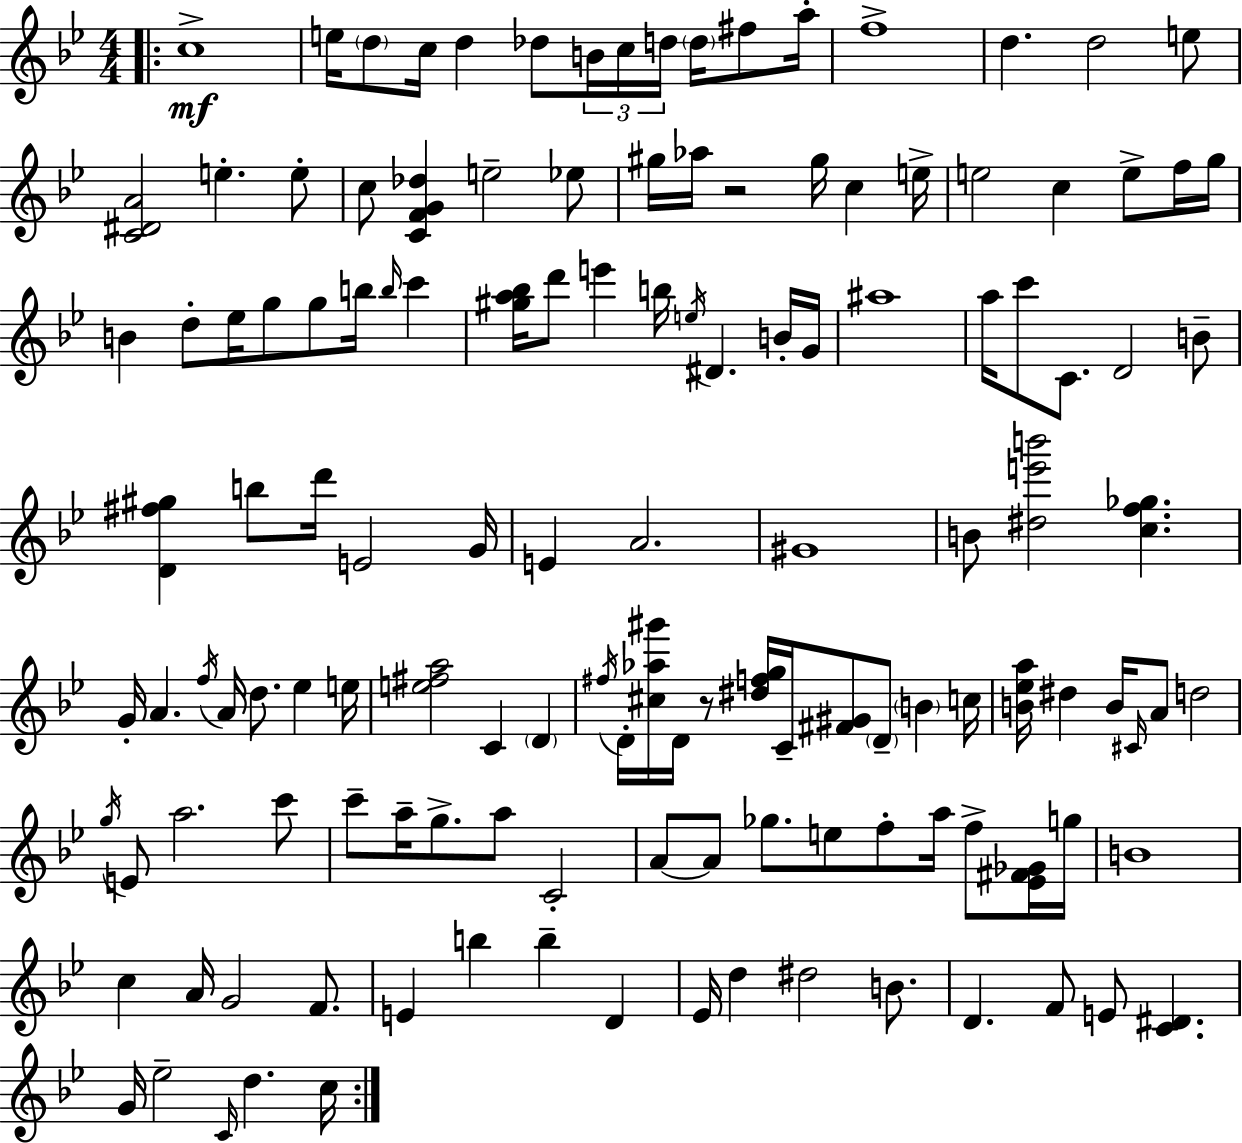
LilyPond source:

{
  \clef treble
  \numericTimeSignature
  \time 4/4
  \key bes \major
  \repeat volta 2 { \bar ".|:" c''1->\mf | e''16 \parenthesize d''8 c''16 d''4 des''8 \tuplet 3/2 { b'16 c''16 d''16 } \parenthesize d''16 fis''8 a''16-. | f''1-> | d''4. d''2 e''8 | \break <c' dis' a'>2 e''4.-. e''8-. | c''8 <c' f' g' des''>4 e''2-- ees''8 | gis''16 aes''16 r2 gis''16 c''4 e''16-> | e''2 c''4 e''8-> f''16 g''16 | \break b'4 d''8-. ees''16 g''8 g''8 b''16 \grace { b''16 } c'''4 | <gis'' a'' bes''>16 d'''8 e'''4 b''16 \acciaccatura { e''16 } dis'4. b'16-. g'16 | ais''1 | a''16 c'''8 c'8. d'2 b'8-- | \break <d' fis'' gis''>4 b''8 d'''16 e'2 g'16 | e'4 a'2. | gis'1 | b'8 <dis'' e''' b'''>2 <c'' f'' ges''>4. | \break g'16-. a'4. \acciaccatura { f''16 } a'16 d''8. ees''4 e''16 | <e'' fis'' a''>2 c'4 \parenthesize d'4 | \acciaccatura { fis''16 } d'16-. <cis'' aes'' gis'''>16 d'16 r8 <dis'' f'' g''>16 c'16-- <fis' gis'>8 \parenthesize d'8-- \parenthesize b'4 c''16 | <b' ees'' a''>16 dis''4 b'16 \grace { cis'16 } a'8 d''2 | \break \acciaccatura { g''16 } e'8 a''2. c'''8 | c'''8-- a''16-- g''8.-> a''8 c'2-. | a'8~ a'8 ges''8. e''8 f''8-. a''16 f''8-> <ees' fis' ges'>16 g''16 | b'1 | \break c''4 a'16 g'2 f'8. | e'4 b''4 b''4-- d'4 | ees'16 d''4 dis''2 b'8. | d'4. f'8 e'8 <c' dis'>4. | \break g'16 ees''2-- \grace { c'16 } d''4. c''16 | }
}